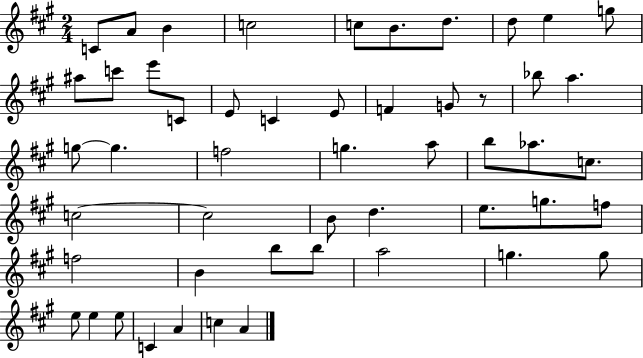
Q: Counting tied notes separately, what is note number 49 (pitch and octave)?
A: C5